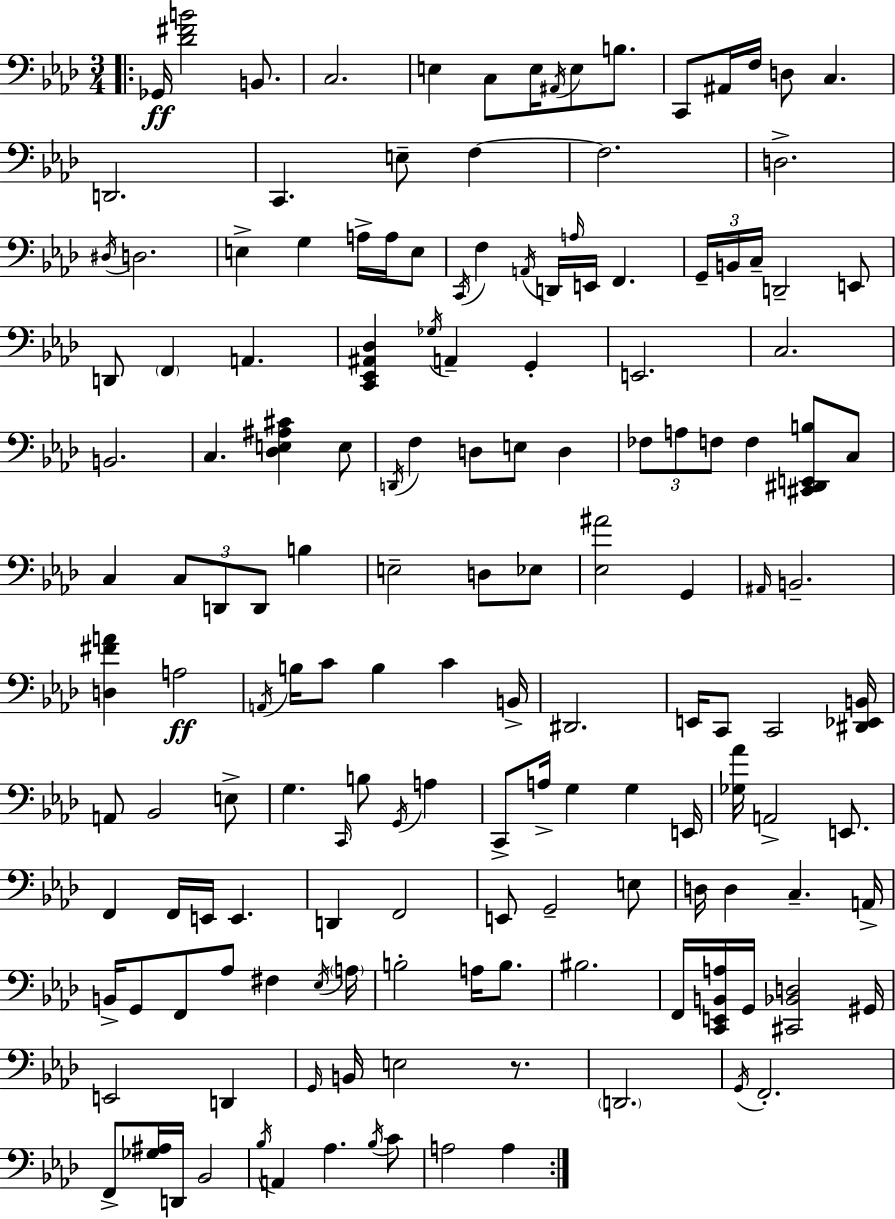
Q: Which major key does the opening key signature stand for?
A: Ab major